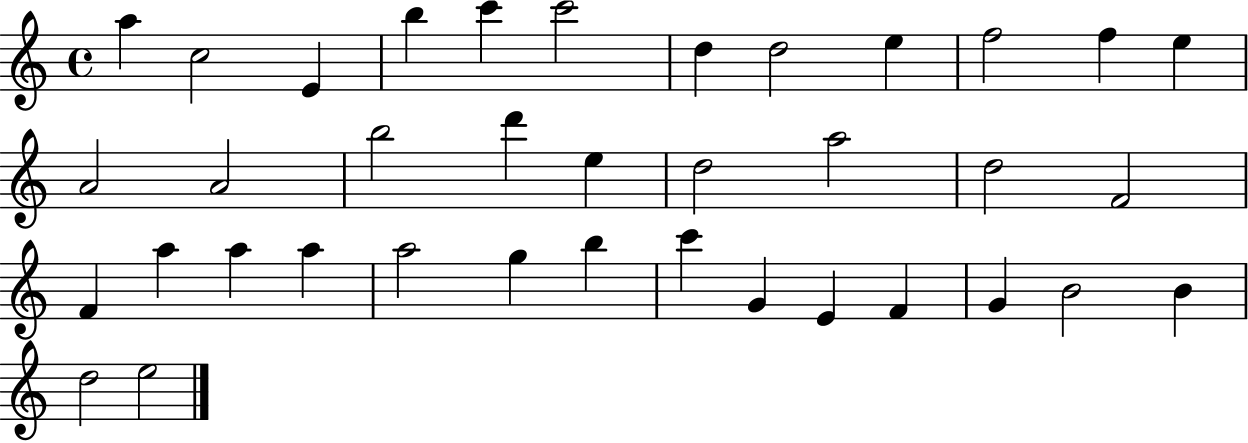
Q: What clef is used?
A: treble